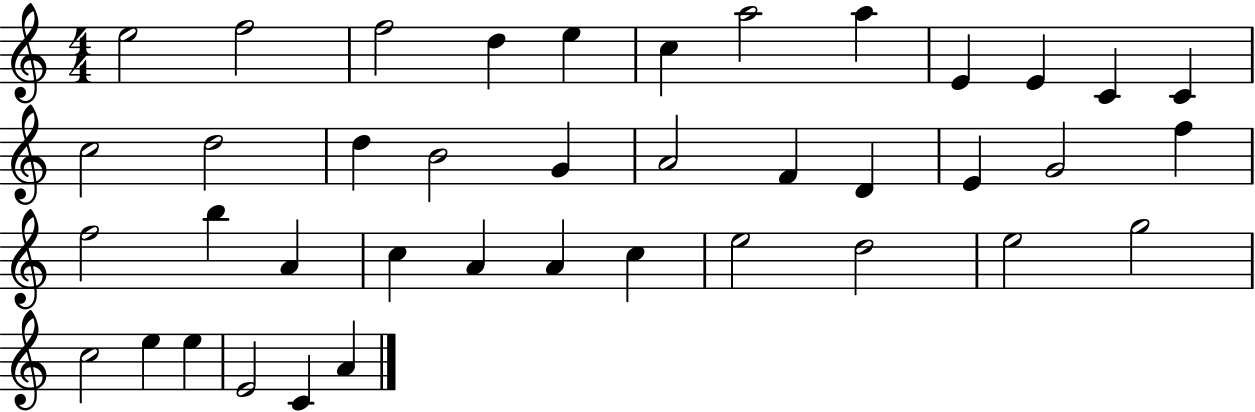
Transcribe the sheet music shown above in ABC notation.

X:1
T:
M:4/4
L:1/8
K:C
e4 f4 | f4 d2 e2 | c2 a4 a2 | E2 E2 C2 C2 |
c4 d4 | d2 B4 G2 | A4 F2 D2 | E2 G4 f2 |
f4 b2 A2 | c2 A2 A2 c2 | e4 d4 | e4 g4 |
c4 e2 e2 | E4 C2 A2 |]